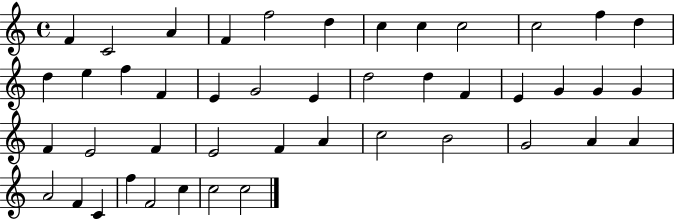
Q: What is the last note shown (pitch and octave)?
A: C5